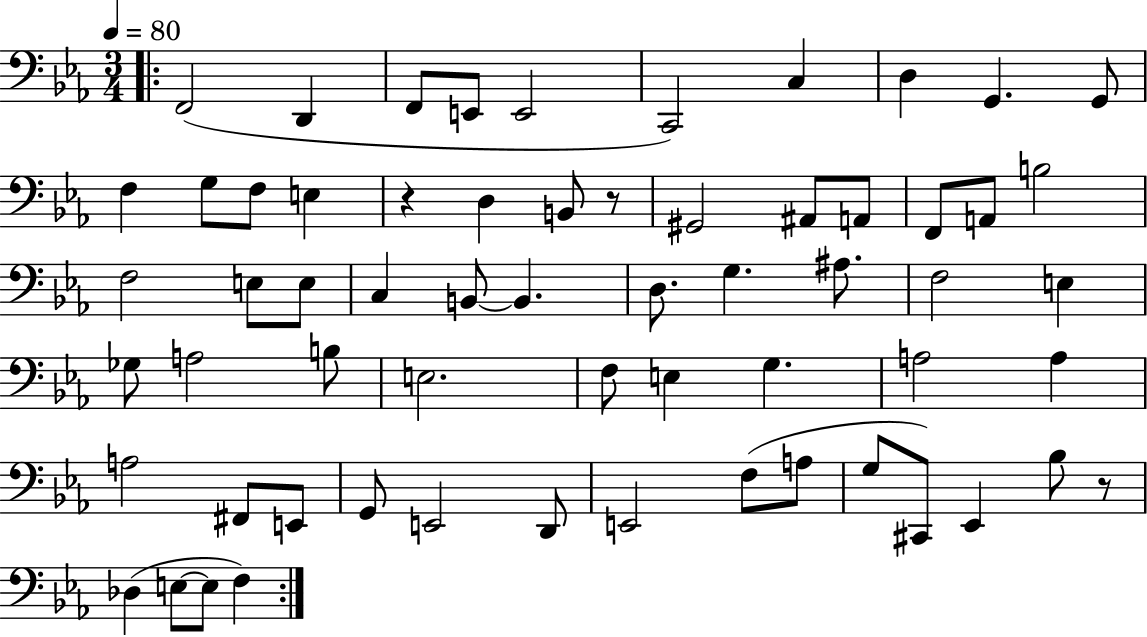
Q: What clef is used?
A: bass